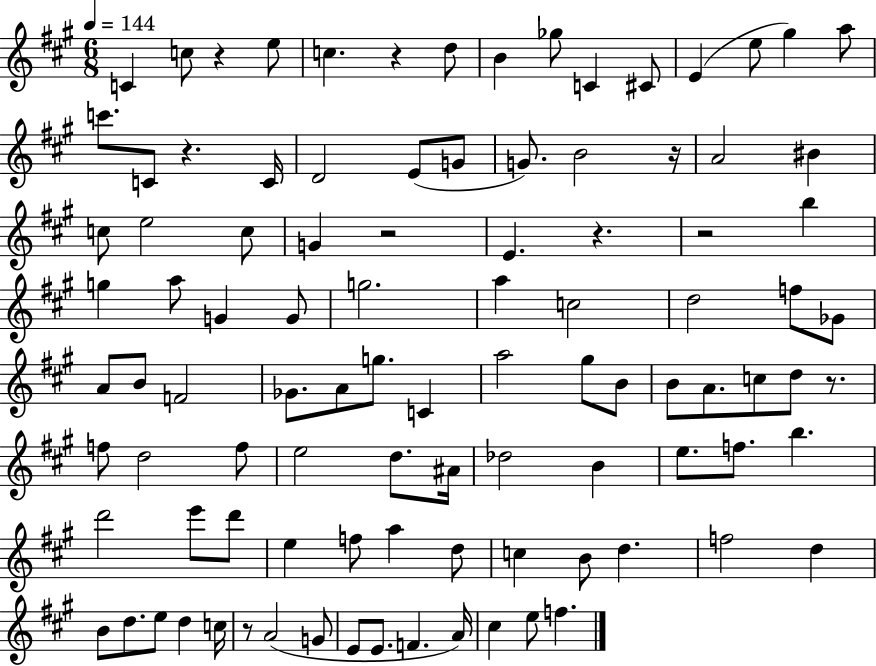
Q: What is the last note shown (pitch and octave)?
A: F5